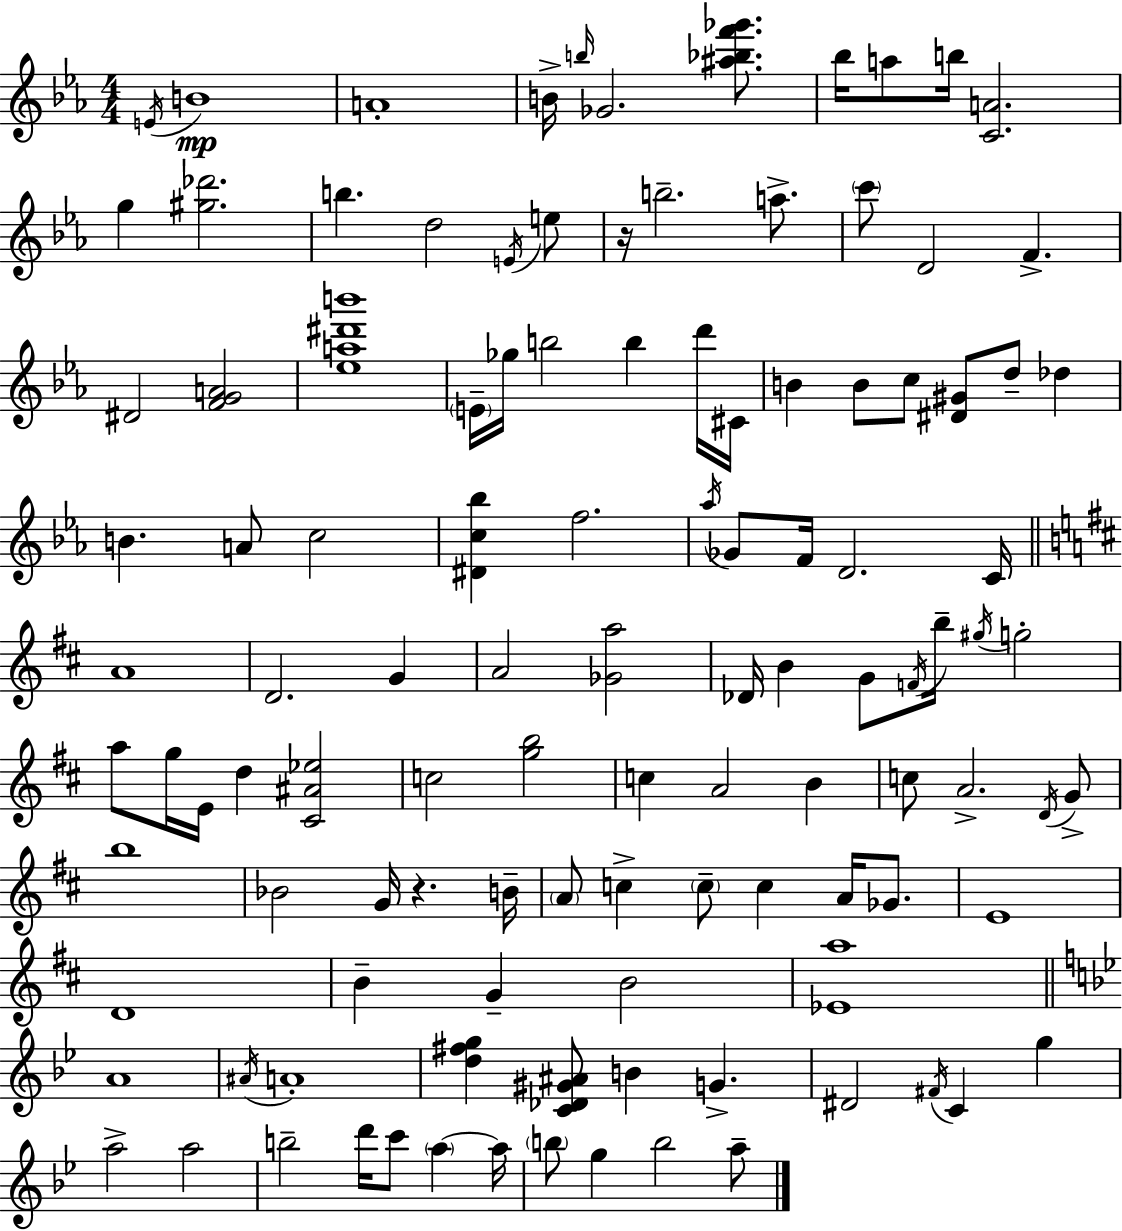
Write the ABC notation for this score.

X:1
T:
M:4/4
L:1/8
K:Eb
{/=E/2} !mp!=B8 | .=A8 | !accent!=B/2 {=b/2} _G6 [^a_bf'_g']3/2 | b/2 =a =b/2 [C=A]6 |
g2 [^g_d']6 | =b3 d4 {/=E/2} =e | z/2 !tenuto!=b6 !accent!=a3/2 | c' D4 !accent!F3 |
^D4 [FG=A]4 | [e=a^d'=b']8 | !tenuto!=E/2 _g/2 =b4 =b2 d'/2 ^C/2 | =B2 =B c [^D^G] !tenuto!=d _d2 |
=B3 =A c4 | [^Dcb]2 f6 | {/a/2} _G F/2 D6 C/2 ||
K:D
A8 | D6 G2 | A4 [_Ga]4 | _D/2 B2 G {/=F/2} !tenuto!b/2 {/^g/2} .=g4 |
a g/2 E/2 d2 [C^A_e]4 | =c4 [gb]4 | =c2 A4 B2 | =c !accent!A6 {/D/2} !accent!G |
b8 | _B4 G/2 z3 !tenuto!=B/2 | A !accent!=c2 !tenuto!=c =c2 A/2 _G3/2 | E8 |
D8 | !tenuto!B2 !tenuto!G2 B4 | [_Ea]8 ||
K:Bb
A8 | {/^A/2} .=A8 | [d^fg]2 [C_D^G^A] =B2 !accent!=G3 | ^D4 {/^F/2} C2 g2 |
!accent!a4 a4 | !tenuto!=b4 d'/2 c' a2- a/2 | =b g2 =b4 !tenuto!a |]